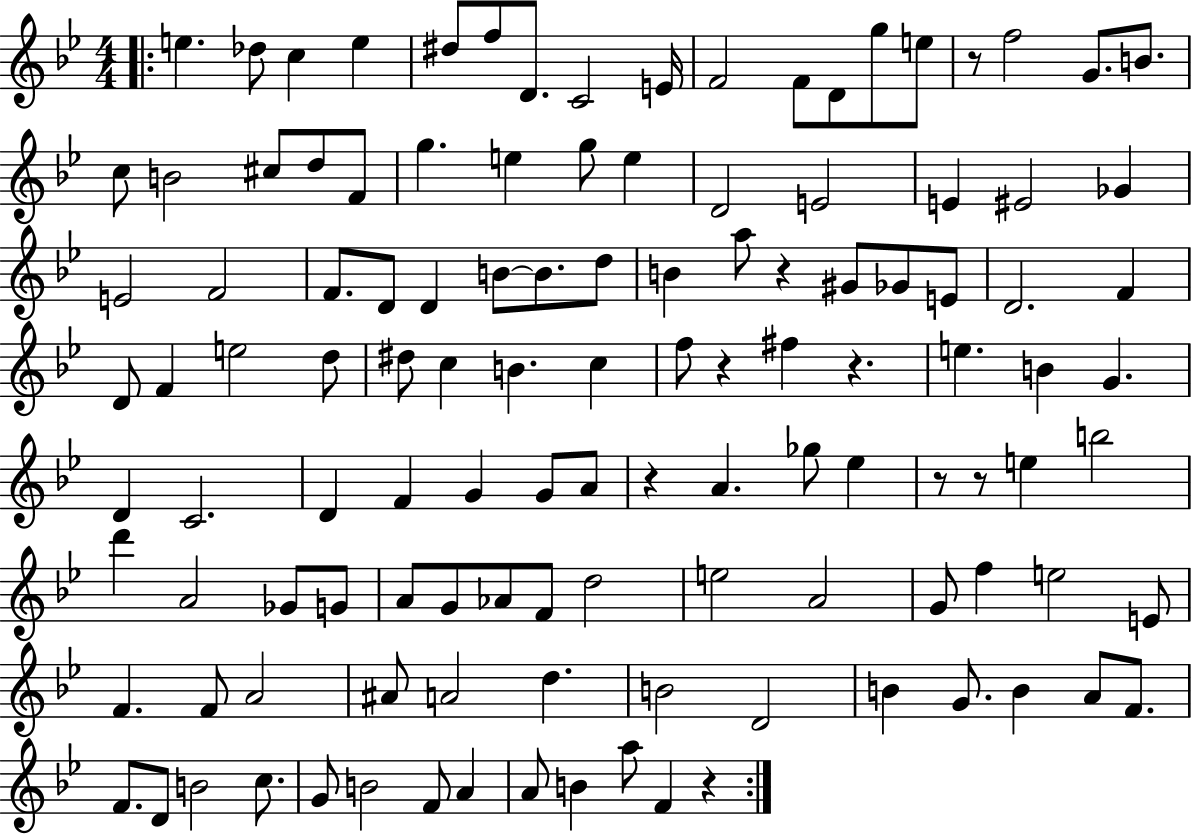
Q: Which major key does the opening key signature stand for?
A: Bb major